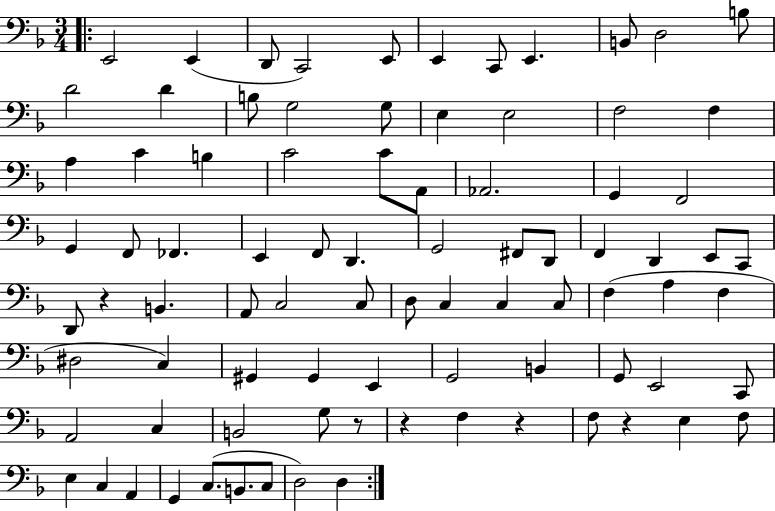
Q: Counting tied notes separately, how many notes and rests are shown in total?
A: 86